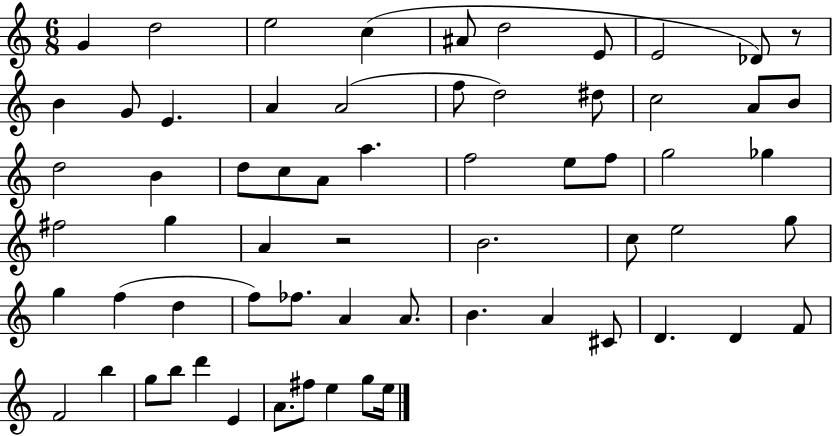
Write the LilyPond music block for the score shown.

{
  \clef treble
  \numericTimeSignature
  \time 6/8
  \key c \major
  g'4 d''2 | e''2 c''4( | ais'8 d''2 e'8 | e'2 des'8) r8 | \break b'4 g'8 e'4. | a'4 a'2( | f''8 d''2) dis''8 | c''2 a'8 b'8 | \break d''2 b'4 | d''8 c''8 a'8 a''4. | f''2 e''8 f''8 | g''2 ges''4 | \break fis''2 g''4 | a'4 r2 | b'2. | c''8 e''2 g''8 | \break g''4 f''4( d''4 | f''8) fes''8. a'4 a'8. | b'4. a'4 cis'8 | d'4. d'4 f'8 | \break f'2 b''4 | g''8 b''8 d'''4 e'4 | a'8. fis''8 e''4 g''8 e''16 | \bar "|."
}